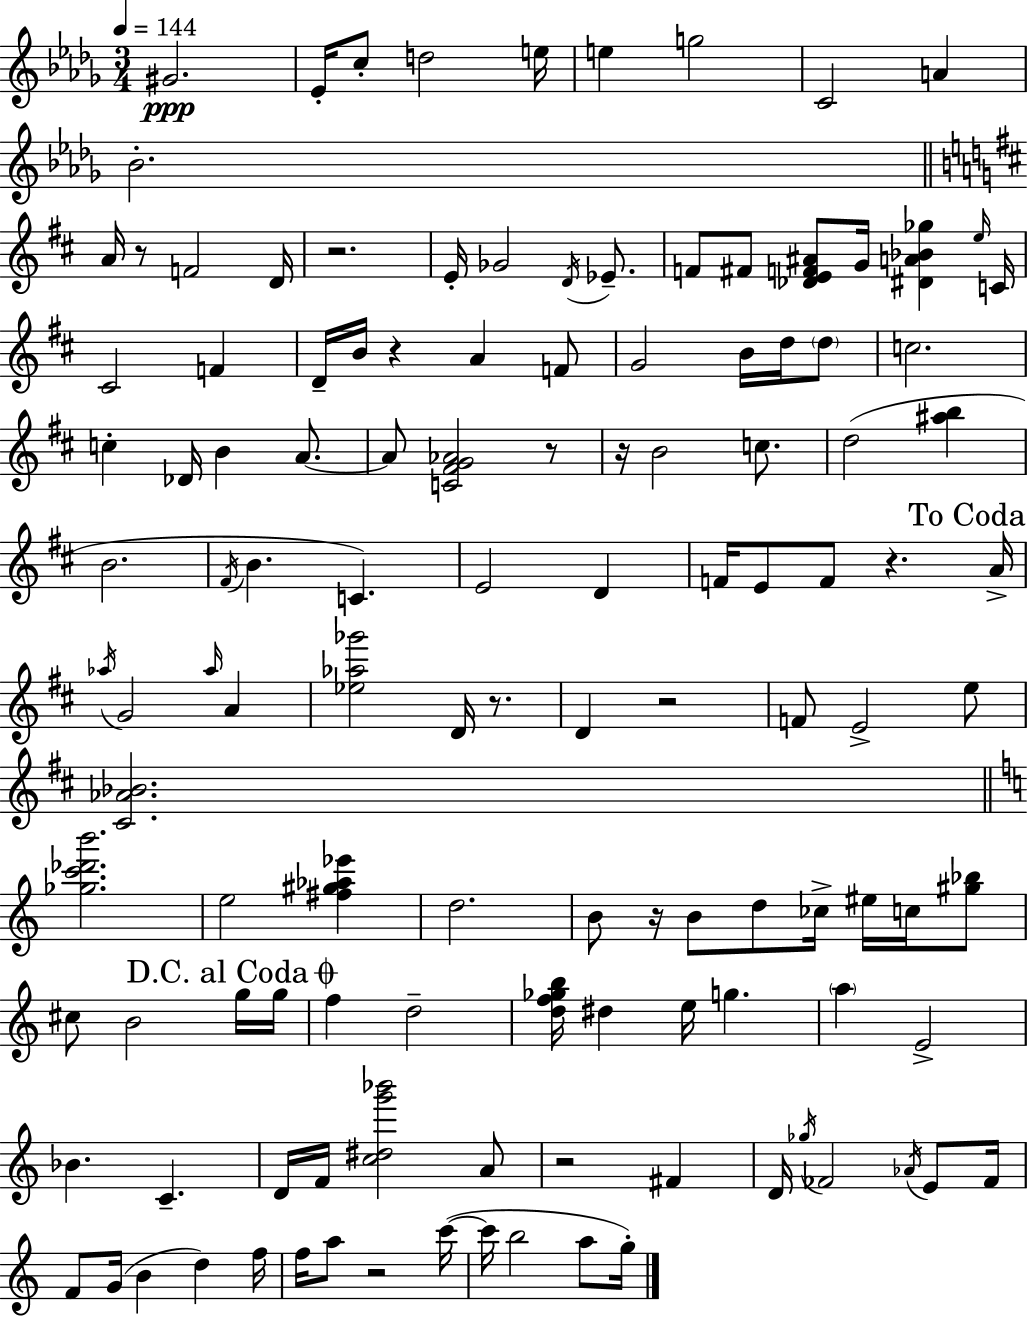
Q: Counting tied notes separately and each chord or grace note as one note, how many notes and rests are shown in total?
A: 125